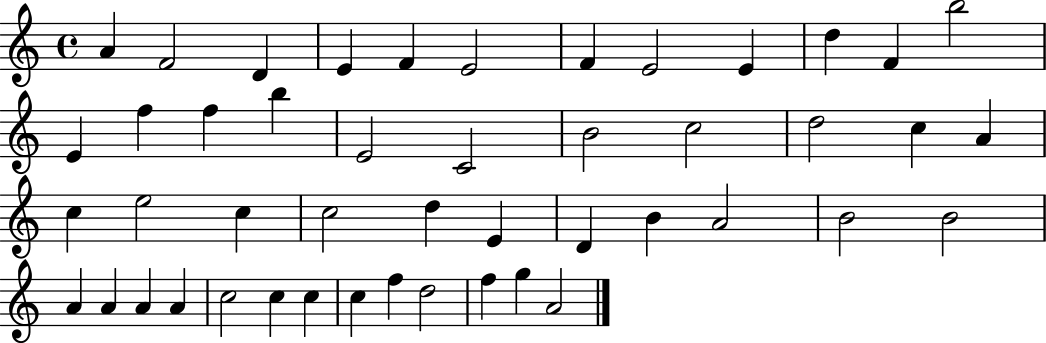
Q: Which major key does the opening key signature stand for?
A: C major